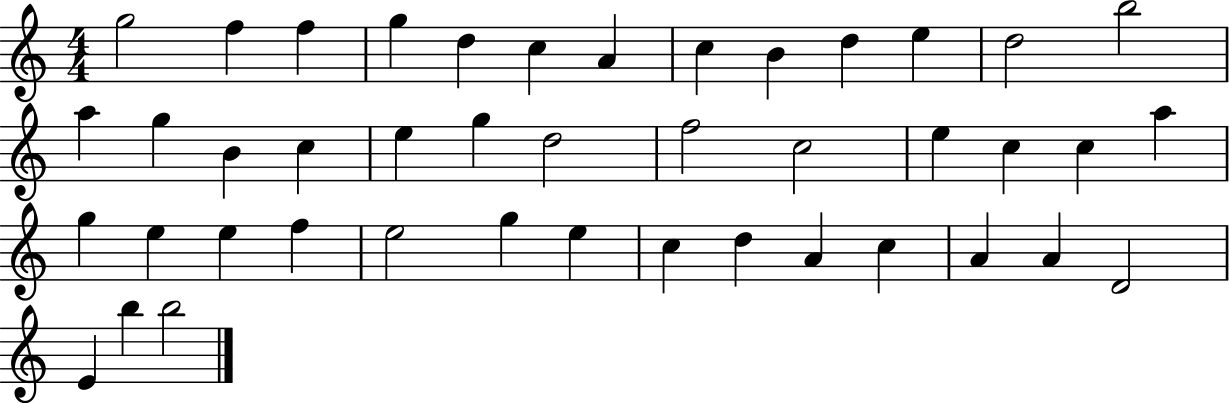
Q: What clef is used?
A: treble